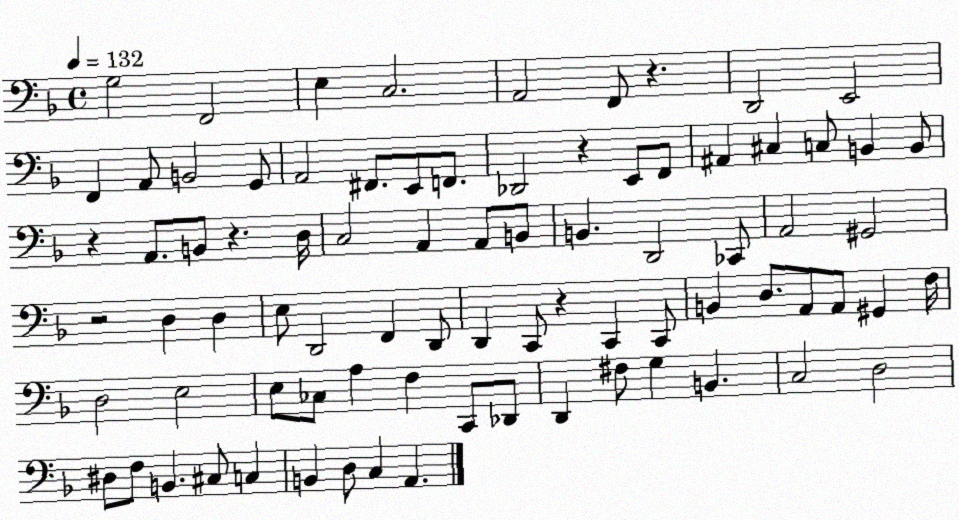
X:1
T:
M:C
L:1/8
Q:1/4=132
K:F clef=bass
G,4 F,,4 | E,2 C,6 | A,,4 F,, z3 | D,,4 E,,4 |
F,,2 A,, =B,,4 G,, | A,,4 ^F,,3/2 E,, =F,,3/2 | _D,,4 z2 E,, F,, | ^A,,2 ^C,2 =C, =B,,2 =B,, |
z2 A,,3/2 =B,, z3 D,/2 | C,4 A,,2 A,, =B,, | =B,,3 D,,4 _C,, | A,,4 ^G,,4 |
z4 D,2 D,2 | E, D,,4 F,,2 D,, | D,,2 C,, z2 C,,2 C,, | =B,,2 D,3/2 A,, A,, ^G,,2 F,/2 |
D,4 E,4 | E, _C, A,2 F,2 =C,, _D,, | D,,2 ^F, G,2 =B,,3 | C,4 D,4 |
^D, F, =B,,3 ^C, =C,2 | =B,,2 D, C,2 A,,3 |]